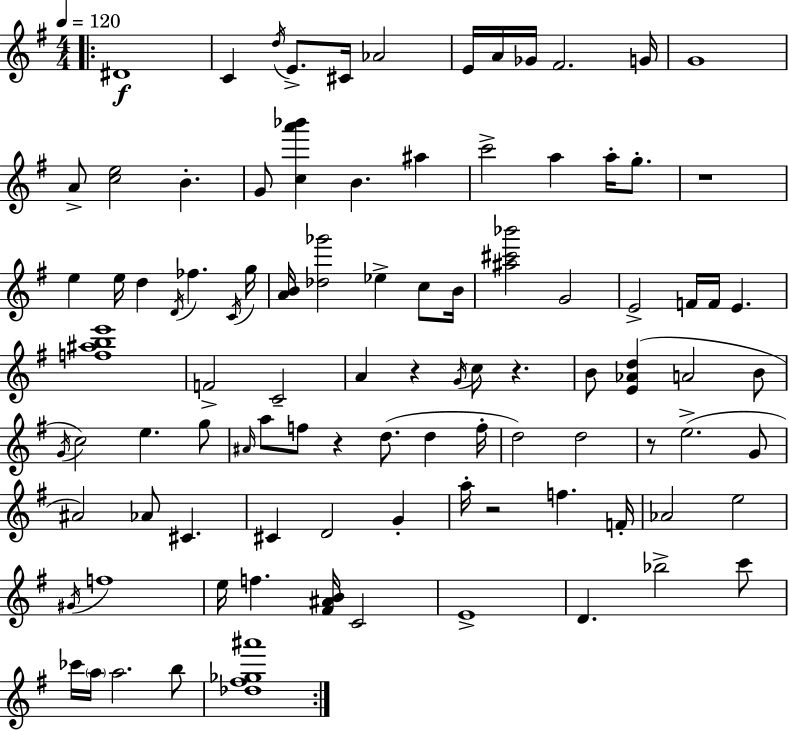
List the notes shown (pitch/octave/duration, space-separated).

D#4/w C4/q {D5/s} E4/e. C#4/s Ab4/h E4/s A4/s Gb4/s F#4/h. G4/s G4/w A4/e [C5,E5]/h B4/q. G4/e [C5,A6,Bb6]/q B4/q. A#5/q C6/h A5/q A5/s G5/e. R/w E5/q E5/s D5/q {D4/s} Fb5/q. {C4/s} G5/s [A4,B4]/s [Db5,Gb6]/h Eb5/q C5/e B4/s [A#5,C#6,Bb6]/h G4/h E4/h F4/s F4/s E4/q. [F5,A#5,B5,E6]/w F4/h C4/h A4/q R/q {G4/s} C5/e R/q. B4/e [E4,Ab4,D5]/q A4/h B4/e {G4/s} C5/h E5/q. G5/e {A#4/s} A5/e F5/e R/q D5/e. D5/q F5/s D5/h D5/h R/e E5/h. G4/e A#4/h Ab4/e C#4/q. C#4/q D4/h G4/q A5/s R/h F5/q. F4/s Ab4/h E5/h {G#4/s} F5/w E5/s F5/q. [F#4,A#4,B4]/s C4/h E4/w D4/q. Bb5/h C6/e Cb6/s A5/s A5/h. B5/e [Db5,F#5,Gb5,A#6]/w